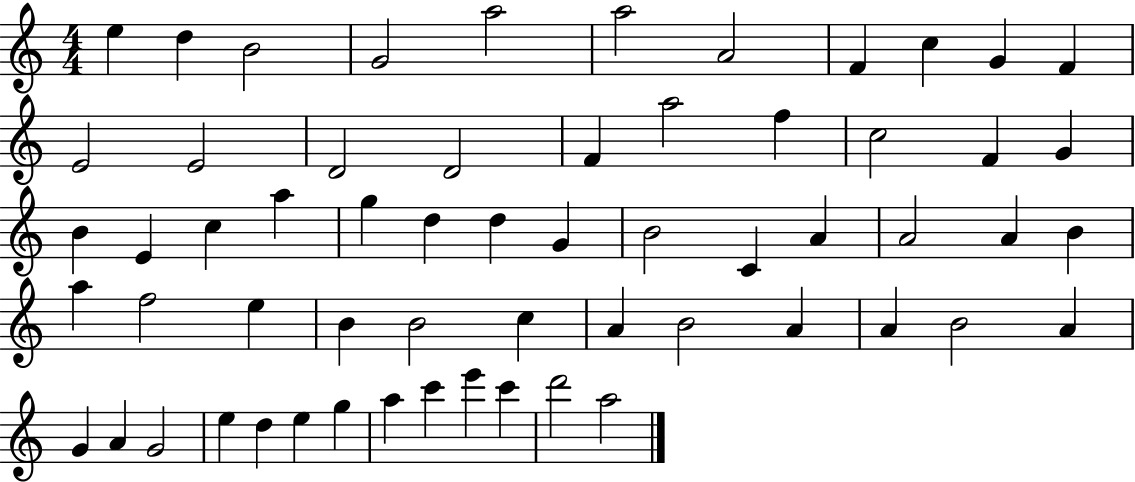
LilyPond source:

{
  \clef treble
  \numericTimeSignature
  \time 4/4
  \key c \major
  e''4 d''4 b'2 | g'2 a''2 | a''2 a'2 | f'4 c''4 g'4 f'4 | \break e'2 e'2 | d'2 d'2 | f'4 a''2 f''4 | c''2 f'4 g'4 | \break b'4 e'4 c''4 a''4 | g''4 d''4 d''4 g'4 | b'2 c'4 a'4 | a'2 a'4 b'4 | \break a''4 f''2 e''4 | b'4 b'2 c''4 | a'4 b'2 a'4 | a'4 b'2 a'4 | \break g'4 a'4 g'2 | e''4 d''4 e''4 g''4 | a''4 c'''4 e'''4 c'''4 | d'''2 a''2 | \break \bar "|."
}